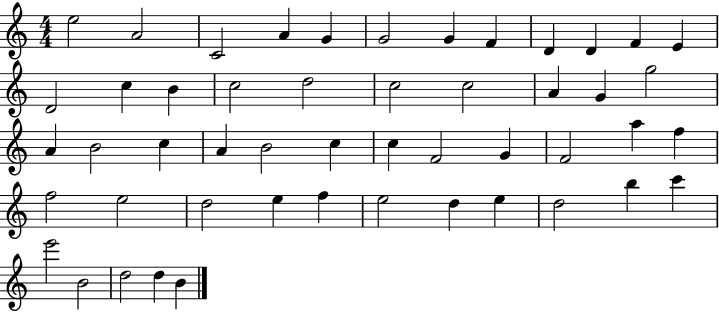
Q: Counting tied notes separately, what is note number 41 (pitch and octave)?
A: D5